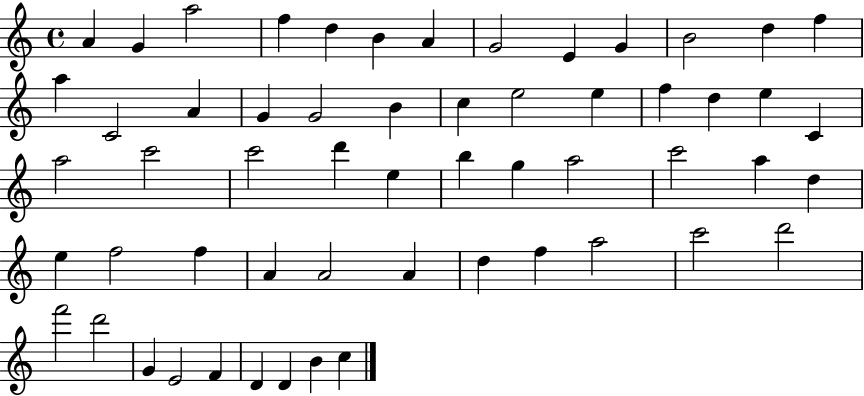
{
  \clef treble
  \time 4/4
  \defaultTimeSignature
  \key c \major
  a'4 g'4 a''2 | f''4 d''4 b'4 a'4 | g'2 e'4 g'4 | b'2 d''4 f''4 | \break a''4 c'2 a'4 | g'4 g'2 b'4 | c''4 e''2 e''4 | f''4 d''4 e''4 c'4 | \break a''2 c'''2 | c'''2 d'''4 e''4 | b''4 g''4 a''2 | c'''2 a''4 d''4 | \break e''4 f''2 f''4 | a'4 a'2 a'4 | d''4 f''4 a''2 | c'''2 d'''2 | \break f'''2 d'''2 | g'4 e'2 f'4 | d'4 d'4 b'4 c''4 | \bar "|."
}